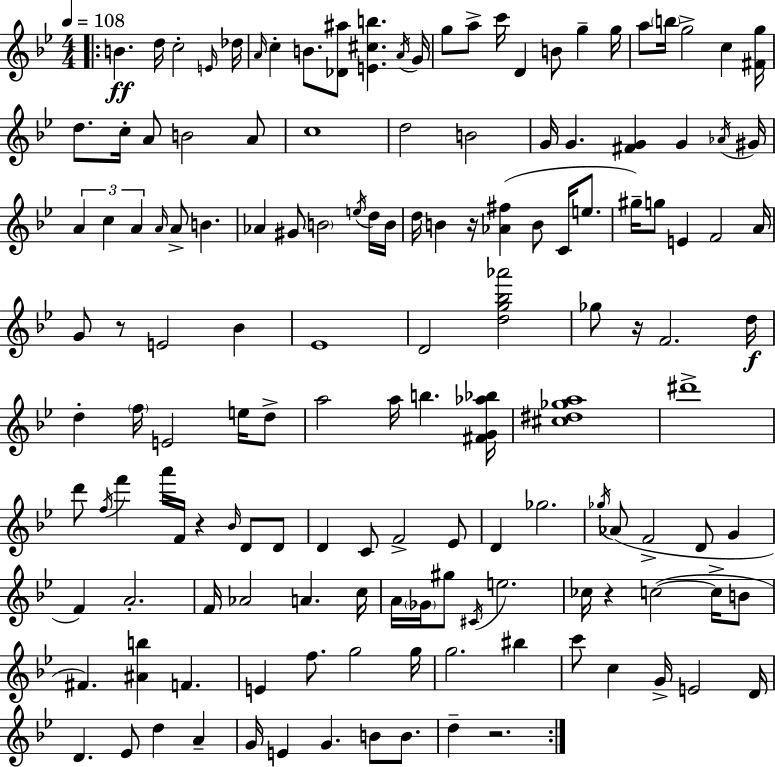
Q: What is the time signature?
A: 4/4